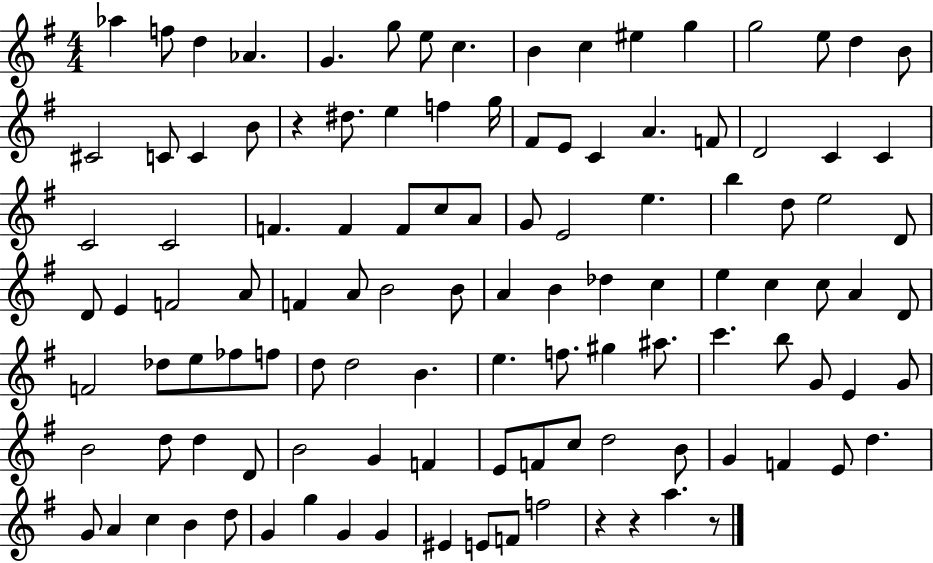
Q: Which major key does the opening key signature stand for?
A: G major